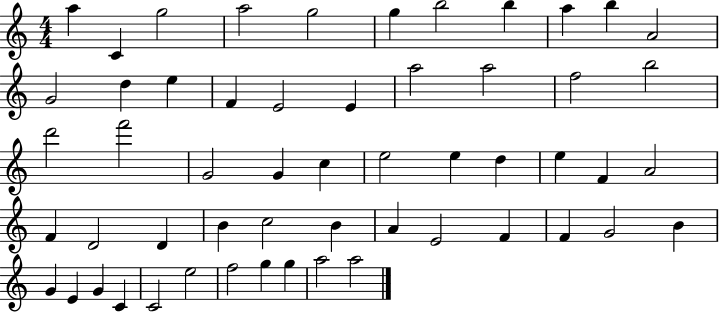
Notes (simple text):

A5/q C4/q G5/h A5/h G5/h G5/q B5/h B5/q A5/q B5/q A4/h G4/h D5/q E5/q F4/q E4/h E4/q A5/h A5/h F5/h B5/h D6/h F6/h G4/h G4/q C5/q E5/h E5/q D5/q E5/q F4/q A4/h F4/q D4/h D4/q B4/q C5/h B4/q A4/q E4/h F4/q F4/q G4/h B4/q G4/q E4/q G4/q C4/q C4/h E5/h F5/h G5/q G5/q A5/h A5/h